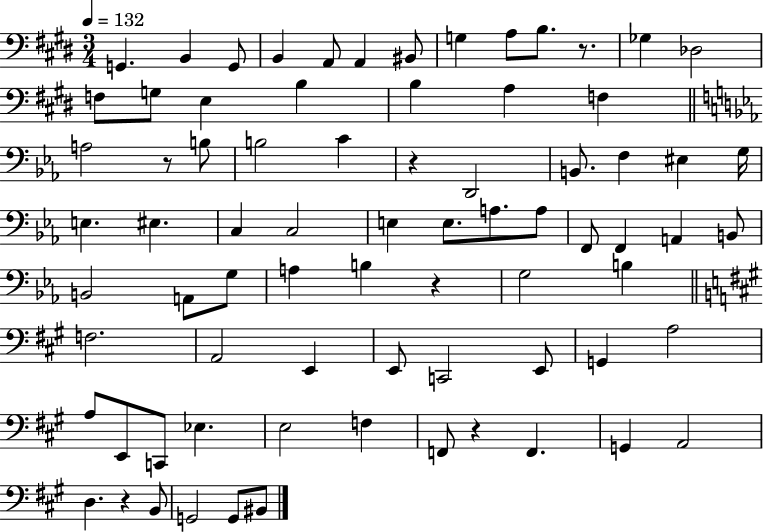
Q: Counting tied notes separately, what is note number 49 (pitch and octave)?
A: A2